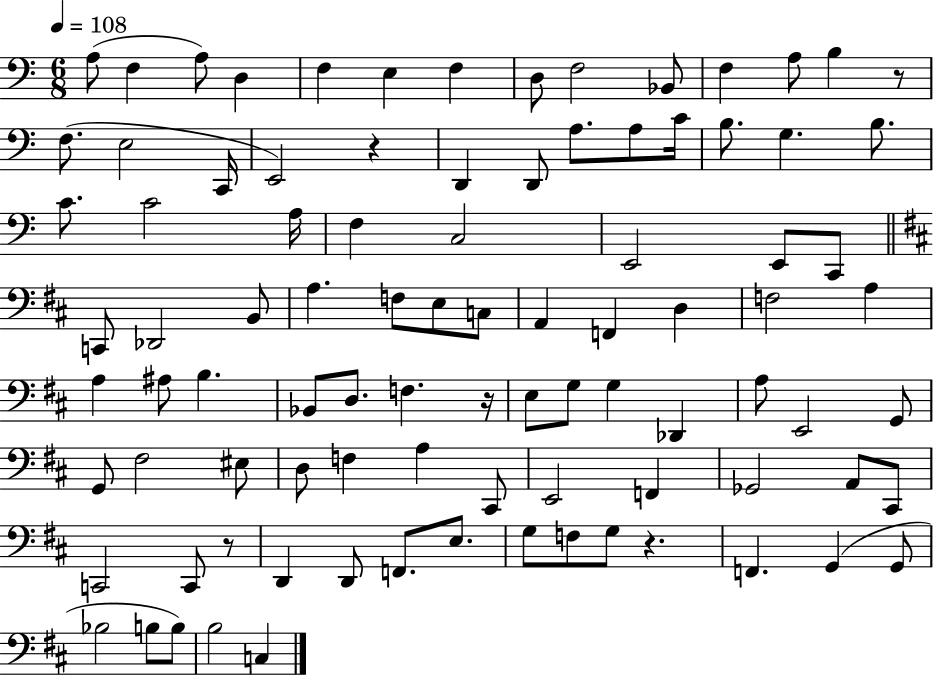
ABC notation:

X:1
T:
M:6/8
L:1/8
Q:1/4=108
K:C clef=bass
(A, F,2 A,) D,2 | F,2 E,2 F,2 | D, F,4 _B,, | F,2 A, B,2 z |
(F,3/2 E,4 C,,/2 | E,,4) z2 | D,,2 D,, A,3/2 A, C/2 | B,3/2 G,3 B,3/2 |
C3/2 C4 A,/2 | F,2 C,4 | E,,4 E,, C,, ||
K:D clef=bass
=C,, _D,,4 B,, | A,3 =F, E, =C, | A,,2 =F,,2 D,2 | =F,4 A,2 |
A,2 ^A, B,3 | _B,, D,3/2 =F,3 z/2 | E, G, G,2 _D,,2 | A, E,,4 G,, |
G,, F,4 ^E, | D, =F,2 A,2 C,, | E,,4 =F,,2 | _G,,4 A,, C,, |
=C,,4 =C,, z | D,,2 D,, =F,,3/2 E,3/2 | G, =F, G, z3 | =F,,3 (G,,2 G,, |
_B,4 =B, =B,) | B,4 =C,2 |]